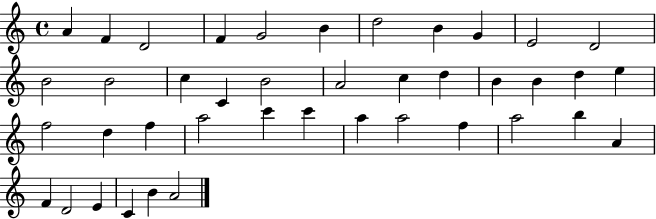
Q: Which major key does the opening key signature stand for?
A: C major